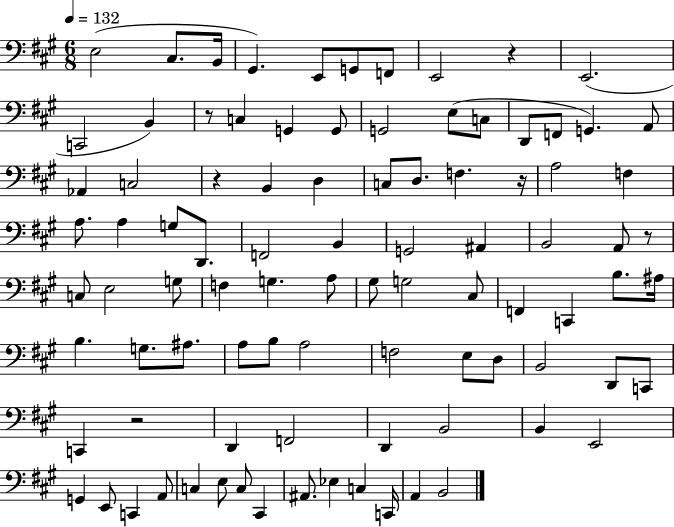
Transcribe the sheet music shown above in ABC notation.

X:1
T:
M:6/8
L:1/8
Q:1/4=132
K:A clef=bass
(E,4 C,3/2 B,,/2 | G,,3) E,, =G,, =F,, | E,,4 z2 | (E,,6 |
=C,,4 B,,2) | z =C,2 =G,,2 =G,, | =G,,4 (E, =C, | D,, =F,, =G,,3) A,, |
_A,,2 =C,4 | z2 B,,2 D,2 | =C, D,3/2 =F,3 z/2 | A,4 =F,2 |
A,3/2 A,2 =G, D,,3/2 | =F,,4 B,,2 | =G,,4 ^A,,2 | B,,4 A,, z |
=C, E,4 =G, | =F,2 =G,3 A, | G, =G,4 C, | =F,,2 =C,,2 B,3/2 ^A,/2 |
B,3 =G,3/2 ^A,3/2 | A, B, A,4 | =F,4 E, D, | B,,4 D,, =C,, |
=C,,2 z4 | D,,2 =F,,4 | D,,2 B,,4 | B,,2 E,,4 |
=G,,2 E,, =C,,2 A,, | =C,2 E, =C, ^C,,2 | ^A,,3/2 _E,2 =C,2 =C,,/2 | A,,2 B,,4 |]